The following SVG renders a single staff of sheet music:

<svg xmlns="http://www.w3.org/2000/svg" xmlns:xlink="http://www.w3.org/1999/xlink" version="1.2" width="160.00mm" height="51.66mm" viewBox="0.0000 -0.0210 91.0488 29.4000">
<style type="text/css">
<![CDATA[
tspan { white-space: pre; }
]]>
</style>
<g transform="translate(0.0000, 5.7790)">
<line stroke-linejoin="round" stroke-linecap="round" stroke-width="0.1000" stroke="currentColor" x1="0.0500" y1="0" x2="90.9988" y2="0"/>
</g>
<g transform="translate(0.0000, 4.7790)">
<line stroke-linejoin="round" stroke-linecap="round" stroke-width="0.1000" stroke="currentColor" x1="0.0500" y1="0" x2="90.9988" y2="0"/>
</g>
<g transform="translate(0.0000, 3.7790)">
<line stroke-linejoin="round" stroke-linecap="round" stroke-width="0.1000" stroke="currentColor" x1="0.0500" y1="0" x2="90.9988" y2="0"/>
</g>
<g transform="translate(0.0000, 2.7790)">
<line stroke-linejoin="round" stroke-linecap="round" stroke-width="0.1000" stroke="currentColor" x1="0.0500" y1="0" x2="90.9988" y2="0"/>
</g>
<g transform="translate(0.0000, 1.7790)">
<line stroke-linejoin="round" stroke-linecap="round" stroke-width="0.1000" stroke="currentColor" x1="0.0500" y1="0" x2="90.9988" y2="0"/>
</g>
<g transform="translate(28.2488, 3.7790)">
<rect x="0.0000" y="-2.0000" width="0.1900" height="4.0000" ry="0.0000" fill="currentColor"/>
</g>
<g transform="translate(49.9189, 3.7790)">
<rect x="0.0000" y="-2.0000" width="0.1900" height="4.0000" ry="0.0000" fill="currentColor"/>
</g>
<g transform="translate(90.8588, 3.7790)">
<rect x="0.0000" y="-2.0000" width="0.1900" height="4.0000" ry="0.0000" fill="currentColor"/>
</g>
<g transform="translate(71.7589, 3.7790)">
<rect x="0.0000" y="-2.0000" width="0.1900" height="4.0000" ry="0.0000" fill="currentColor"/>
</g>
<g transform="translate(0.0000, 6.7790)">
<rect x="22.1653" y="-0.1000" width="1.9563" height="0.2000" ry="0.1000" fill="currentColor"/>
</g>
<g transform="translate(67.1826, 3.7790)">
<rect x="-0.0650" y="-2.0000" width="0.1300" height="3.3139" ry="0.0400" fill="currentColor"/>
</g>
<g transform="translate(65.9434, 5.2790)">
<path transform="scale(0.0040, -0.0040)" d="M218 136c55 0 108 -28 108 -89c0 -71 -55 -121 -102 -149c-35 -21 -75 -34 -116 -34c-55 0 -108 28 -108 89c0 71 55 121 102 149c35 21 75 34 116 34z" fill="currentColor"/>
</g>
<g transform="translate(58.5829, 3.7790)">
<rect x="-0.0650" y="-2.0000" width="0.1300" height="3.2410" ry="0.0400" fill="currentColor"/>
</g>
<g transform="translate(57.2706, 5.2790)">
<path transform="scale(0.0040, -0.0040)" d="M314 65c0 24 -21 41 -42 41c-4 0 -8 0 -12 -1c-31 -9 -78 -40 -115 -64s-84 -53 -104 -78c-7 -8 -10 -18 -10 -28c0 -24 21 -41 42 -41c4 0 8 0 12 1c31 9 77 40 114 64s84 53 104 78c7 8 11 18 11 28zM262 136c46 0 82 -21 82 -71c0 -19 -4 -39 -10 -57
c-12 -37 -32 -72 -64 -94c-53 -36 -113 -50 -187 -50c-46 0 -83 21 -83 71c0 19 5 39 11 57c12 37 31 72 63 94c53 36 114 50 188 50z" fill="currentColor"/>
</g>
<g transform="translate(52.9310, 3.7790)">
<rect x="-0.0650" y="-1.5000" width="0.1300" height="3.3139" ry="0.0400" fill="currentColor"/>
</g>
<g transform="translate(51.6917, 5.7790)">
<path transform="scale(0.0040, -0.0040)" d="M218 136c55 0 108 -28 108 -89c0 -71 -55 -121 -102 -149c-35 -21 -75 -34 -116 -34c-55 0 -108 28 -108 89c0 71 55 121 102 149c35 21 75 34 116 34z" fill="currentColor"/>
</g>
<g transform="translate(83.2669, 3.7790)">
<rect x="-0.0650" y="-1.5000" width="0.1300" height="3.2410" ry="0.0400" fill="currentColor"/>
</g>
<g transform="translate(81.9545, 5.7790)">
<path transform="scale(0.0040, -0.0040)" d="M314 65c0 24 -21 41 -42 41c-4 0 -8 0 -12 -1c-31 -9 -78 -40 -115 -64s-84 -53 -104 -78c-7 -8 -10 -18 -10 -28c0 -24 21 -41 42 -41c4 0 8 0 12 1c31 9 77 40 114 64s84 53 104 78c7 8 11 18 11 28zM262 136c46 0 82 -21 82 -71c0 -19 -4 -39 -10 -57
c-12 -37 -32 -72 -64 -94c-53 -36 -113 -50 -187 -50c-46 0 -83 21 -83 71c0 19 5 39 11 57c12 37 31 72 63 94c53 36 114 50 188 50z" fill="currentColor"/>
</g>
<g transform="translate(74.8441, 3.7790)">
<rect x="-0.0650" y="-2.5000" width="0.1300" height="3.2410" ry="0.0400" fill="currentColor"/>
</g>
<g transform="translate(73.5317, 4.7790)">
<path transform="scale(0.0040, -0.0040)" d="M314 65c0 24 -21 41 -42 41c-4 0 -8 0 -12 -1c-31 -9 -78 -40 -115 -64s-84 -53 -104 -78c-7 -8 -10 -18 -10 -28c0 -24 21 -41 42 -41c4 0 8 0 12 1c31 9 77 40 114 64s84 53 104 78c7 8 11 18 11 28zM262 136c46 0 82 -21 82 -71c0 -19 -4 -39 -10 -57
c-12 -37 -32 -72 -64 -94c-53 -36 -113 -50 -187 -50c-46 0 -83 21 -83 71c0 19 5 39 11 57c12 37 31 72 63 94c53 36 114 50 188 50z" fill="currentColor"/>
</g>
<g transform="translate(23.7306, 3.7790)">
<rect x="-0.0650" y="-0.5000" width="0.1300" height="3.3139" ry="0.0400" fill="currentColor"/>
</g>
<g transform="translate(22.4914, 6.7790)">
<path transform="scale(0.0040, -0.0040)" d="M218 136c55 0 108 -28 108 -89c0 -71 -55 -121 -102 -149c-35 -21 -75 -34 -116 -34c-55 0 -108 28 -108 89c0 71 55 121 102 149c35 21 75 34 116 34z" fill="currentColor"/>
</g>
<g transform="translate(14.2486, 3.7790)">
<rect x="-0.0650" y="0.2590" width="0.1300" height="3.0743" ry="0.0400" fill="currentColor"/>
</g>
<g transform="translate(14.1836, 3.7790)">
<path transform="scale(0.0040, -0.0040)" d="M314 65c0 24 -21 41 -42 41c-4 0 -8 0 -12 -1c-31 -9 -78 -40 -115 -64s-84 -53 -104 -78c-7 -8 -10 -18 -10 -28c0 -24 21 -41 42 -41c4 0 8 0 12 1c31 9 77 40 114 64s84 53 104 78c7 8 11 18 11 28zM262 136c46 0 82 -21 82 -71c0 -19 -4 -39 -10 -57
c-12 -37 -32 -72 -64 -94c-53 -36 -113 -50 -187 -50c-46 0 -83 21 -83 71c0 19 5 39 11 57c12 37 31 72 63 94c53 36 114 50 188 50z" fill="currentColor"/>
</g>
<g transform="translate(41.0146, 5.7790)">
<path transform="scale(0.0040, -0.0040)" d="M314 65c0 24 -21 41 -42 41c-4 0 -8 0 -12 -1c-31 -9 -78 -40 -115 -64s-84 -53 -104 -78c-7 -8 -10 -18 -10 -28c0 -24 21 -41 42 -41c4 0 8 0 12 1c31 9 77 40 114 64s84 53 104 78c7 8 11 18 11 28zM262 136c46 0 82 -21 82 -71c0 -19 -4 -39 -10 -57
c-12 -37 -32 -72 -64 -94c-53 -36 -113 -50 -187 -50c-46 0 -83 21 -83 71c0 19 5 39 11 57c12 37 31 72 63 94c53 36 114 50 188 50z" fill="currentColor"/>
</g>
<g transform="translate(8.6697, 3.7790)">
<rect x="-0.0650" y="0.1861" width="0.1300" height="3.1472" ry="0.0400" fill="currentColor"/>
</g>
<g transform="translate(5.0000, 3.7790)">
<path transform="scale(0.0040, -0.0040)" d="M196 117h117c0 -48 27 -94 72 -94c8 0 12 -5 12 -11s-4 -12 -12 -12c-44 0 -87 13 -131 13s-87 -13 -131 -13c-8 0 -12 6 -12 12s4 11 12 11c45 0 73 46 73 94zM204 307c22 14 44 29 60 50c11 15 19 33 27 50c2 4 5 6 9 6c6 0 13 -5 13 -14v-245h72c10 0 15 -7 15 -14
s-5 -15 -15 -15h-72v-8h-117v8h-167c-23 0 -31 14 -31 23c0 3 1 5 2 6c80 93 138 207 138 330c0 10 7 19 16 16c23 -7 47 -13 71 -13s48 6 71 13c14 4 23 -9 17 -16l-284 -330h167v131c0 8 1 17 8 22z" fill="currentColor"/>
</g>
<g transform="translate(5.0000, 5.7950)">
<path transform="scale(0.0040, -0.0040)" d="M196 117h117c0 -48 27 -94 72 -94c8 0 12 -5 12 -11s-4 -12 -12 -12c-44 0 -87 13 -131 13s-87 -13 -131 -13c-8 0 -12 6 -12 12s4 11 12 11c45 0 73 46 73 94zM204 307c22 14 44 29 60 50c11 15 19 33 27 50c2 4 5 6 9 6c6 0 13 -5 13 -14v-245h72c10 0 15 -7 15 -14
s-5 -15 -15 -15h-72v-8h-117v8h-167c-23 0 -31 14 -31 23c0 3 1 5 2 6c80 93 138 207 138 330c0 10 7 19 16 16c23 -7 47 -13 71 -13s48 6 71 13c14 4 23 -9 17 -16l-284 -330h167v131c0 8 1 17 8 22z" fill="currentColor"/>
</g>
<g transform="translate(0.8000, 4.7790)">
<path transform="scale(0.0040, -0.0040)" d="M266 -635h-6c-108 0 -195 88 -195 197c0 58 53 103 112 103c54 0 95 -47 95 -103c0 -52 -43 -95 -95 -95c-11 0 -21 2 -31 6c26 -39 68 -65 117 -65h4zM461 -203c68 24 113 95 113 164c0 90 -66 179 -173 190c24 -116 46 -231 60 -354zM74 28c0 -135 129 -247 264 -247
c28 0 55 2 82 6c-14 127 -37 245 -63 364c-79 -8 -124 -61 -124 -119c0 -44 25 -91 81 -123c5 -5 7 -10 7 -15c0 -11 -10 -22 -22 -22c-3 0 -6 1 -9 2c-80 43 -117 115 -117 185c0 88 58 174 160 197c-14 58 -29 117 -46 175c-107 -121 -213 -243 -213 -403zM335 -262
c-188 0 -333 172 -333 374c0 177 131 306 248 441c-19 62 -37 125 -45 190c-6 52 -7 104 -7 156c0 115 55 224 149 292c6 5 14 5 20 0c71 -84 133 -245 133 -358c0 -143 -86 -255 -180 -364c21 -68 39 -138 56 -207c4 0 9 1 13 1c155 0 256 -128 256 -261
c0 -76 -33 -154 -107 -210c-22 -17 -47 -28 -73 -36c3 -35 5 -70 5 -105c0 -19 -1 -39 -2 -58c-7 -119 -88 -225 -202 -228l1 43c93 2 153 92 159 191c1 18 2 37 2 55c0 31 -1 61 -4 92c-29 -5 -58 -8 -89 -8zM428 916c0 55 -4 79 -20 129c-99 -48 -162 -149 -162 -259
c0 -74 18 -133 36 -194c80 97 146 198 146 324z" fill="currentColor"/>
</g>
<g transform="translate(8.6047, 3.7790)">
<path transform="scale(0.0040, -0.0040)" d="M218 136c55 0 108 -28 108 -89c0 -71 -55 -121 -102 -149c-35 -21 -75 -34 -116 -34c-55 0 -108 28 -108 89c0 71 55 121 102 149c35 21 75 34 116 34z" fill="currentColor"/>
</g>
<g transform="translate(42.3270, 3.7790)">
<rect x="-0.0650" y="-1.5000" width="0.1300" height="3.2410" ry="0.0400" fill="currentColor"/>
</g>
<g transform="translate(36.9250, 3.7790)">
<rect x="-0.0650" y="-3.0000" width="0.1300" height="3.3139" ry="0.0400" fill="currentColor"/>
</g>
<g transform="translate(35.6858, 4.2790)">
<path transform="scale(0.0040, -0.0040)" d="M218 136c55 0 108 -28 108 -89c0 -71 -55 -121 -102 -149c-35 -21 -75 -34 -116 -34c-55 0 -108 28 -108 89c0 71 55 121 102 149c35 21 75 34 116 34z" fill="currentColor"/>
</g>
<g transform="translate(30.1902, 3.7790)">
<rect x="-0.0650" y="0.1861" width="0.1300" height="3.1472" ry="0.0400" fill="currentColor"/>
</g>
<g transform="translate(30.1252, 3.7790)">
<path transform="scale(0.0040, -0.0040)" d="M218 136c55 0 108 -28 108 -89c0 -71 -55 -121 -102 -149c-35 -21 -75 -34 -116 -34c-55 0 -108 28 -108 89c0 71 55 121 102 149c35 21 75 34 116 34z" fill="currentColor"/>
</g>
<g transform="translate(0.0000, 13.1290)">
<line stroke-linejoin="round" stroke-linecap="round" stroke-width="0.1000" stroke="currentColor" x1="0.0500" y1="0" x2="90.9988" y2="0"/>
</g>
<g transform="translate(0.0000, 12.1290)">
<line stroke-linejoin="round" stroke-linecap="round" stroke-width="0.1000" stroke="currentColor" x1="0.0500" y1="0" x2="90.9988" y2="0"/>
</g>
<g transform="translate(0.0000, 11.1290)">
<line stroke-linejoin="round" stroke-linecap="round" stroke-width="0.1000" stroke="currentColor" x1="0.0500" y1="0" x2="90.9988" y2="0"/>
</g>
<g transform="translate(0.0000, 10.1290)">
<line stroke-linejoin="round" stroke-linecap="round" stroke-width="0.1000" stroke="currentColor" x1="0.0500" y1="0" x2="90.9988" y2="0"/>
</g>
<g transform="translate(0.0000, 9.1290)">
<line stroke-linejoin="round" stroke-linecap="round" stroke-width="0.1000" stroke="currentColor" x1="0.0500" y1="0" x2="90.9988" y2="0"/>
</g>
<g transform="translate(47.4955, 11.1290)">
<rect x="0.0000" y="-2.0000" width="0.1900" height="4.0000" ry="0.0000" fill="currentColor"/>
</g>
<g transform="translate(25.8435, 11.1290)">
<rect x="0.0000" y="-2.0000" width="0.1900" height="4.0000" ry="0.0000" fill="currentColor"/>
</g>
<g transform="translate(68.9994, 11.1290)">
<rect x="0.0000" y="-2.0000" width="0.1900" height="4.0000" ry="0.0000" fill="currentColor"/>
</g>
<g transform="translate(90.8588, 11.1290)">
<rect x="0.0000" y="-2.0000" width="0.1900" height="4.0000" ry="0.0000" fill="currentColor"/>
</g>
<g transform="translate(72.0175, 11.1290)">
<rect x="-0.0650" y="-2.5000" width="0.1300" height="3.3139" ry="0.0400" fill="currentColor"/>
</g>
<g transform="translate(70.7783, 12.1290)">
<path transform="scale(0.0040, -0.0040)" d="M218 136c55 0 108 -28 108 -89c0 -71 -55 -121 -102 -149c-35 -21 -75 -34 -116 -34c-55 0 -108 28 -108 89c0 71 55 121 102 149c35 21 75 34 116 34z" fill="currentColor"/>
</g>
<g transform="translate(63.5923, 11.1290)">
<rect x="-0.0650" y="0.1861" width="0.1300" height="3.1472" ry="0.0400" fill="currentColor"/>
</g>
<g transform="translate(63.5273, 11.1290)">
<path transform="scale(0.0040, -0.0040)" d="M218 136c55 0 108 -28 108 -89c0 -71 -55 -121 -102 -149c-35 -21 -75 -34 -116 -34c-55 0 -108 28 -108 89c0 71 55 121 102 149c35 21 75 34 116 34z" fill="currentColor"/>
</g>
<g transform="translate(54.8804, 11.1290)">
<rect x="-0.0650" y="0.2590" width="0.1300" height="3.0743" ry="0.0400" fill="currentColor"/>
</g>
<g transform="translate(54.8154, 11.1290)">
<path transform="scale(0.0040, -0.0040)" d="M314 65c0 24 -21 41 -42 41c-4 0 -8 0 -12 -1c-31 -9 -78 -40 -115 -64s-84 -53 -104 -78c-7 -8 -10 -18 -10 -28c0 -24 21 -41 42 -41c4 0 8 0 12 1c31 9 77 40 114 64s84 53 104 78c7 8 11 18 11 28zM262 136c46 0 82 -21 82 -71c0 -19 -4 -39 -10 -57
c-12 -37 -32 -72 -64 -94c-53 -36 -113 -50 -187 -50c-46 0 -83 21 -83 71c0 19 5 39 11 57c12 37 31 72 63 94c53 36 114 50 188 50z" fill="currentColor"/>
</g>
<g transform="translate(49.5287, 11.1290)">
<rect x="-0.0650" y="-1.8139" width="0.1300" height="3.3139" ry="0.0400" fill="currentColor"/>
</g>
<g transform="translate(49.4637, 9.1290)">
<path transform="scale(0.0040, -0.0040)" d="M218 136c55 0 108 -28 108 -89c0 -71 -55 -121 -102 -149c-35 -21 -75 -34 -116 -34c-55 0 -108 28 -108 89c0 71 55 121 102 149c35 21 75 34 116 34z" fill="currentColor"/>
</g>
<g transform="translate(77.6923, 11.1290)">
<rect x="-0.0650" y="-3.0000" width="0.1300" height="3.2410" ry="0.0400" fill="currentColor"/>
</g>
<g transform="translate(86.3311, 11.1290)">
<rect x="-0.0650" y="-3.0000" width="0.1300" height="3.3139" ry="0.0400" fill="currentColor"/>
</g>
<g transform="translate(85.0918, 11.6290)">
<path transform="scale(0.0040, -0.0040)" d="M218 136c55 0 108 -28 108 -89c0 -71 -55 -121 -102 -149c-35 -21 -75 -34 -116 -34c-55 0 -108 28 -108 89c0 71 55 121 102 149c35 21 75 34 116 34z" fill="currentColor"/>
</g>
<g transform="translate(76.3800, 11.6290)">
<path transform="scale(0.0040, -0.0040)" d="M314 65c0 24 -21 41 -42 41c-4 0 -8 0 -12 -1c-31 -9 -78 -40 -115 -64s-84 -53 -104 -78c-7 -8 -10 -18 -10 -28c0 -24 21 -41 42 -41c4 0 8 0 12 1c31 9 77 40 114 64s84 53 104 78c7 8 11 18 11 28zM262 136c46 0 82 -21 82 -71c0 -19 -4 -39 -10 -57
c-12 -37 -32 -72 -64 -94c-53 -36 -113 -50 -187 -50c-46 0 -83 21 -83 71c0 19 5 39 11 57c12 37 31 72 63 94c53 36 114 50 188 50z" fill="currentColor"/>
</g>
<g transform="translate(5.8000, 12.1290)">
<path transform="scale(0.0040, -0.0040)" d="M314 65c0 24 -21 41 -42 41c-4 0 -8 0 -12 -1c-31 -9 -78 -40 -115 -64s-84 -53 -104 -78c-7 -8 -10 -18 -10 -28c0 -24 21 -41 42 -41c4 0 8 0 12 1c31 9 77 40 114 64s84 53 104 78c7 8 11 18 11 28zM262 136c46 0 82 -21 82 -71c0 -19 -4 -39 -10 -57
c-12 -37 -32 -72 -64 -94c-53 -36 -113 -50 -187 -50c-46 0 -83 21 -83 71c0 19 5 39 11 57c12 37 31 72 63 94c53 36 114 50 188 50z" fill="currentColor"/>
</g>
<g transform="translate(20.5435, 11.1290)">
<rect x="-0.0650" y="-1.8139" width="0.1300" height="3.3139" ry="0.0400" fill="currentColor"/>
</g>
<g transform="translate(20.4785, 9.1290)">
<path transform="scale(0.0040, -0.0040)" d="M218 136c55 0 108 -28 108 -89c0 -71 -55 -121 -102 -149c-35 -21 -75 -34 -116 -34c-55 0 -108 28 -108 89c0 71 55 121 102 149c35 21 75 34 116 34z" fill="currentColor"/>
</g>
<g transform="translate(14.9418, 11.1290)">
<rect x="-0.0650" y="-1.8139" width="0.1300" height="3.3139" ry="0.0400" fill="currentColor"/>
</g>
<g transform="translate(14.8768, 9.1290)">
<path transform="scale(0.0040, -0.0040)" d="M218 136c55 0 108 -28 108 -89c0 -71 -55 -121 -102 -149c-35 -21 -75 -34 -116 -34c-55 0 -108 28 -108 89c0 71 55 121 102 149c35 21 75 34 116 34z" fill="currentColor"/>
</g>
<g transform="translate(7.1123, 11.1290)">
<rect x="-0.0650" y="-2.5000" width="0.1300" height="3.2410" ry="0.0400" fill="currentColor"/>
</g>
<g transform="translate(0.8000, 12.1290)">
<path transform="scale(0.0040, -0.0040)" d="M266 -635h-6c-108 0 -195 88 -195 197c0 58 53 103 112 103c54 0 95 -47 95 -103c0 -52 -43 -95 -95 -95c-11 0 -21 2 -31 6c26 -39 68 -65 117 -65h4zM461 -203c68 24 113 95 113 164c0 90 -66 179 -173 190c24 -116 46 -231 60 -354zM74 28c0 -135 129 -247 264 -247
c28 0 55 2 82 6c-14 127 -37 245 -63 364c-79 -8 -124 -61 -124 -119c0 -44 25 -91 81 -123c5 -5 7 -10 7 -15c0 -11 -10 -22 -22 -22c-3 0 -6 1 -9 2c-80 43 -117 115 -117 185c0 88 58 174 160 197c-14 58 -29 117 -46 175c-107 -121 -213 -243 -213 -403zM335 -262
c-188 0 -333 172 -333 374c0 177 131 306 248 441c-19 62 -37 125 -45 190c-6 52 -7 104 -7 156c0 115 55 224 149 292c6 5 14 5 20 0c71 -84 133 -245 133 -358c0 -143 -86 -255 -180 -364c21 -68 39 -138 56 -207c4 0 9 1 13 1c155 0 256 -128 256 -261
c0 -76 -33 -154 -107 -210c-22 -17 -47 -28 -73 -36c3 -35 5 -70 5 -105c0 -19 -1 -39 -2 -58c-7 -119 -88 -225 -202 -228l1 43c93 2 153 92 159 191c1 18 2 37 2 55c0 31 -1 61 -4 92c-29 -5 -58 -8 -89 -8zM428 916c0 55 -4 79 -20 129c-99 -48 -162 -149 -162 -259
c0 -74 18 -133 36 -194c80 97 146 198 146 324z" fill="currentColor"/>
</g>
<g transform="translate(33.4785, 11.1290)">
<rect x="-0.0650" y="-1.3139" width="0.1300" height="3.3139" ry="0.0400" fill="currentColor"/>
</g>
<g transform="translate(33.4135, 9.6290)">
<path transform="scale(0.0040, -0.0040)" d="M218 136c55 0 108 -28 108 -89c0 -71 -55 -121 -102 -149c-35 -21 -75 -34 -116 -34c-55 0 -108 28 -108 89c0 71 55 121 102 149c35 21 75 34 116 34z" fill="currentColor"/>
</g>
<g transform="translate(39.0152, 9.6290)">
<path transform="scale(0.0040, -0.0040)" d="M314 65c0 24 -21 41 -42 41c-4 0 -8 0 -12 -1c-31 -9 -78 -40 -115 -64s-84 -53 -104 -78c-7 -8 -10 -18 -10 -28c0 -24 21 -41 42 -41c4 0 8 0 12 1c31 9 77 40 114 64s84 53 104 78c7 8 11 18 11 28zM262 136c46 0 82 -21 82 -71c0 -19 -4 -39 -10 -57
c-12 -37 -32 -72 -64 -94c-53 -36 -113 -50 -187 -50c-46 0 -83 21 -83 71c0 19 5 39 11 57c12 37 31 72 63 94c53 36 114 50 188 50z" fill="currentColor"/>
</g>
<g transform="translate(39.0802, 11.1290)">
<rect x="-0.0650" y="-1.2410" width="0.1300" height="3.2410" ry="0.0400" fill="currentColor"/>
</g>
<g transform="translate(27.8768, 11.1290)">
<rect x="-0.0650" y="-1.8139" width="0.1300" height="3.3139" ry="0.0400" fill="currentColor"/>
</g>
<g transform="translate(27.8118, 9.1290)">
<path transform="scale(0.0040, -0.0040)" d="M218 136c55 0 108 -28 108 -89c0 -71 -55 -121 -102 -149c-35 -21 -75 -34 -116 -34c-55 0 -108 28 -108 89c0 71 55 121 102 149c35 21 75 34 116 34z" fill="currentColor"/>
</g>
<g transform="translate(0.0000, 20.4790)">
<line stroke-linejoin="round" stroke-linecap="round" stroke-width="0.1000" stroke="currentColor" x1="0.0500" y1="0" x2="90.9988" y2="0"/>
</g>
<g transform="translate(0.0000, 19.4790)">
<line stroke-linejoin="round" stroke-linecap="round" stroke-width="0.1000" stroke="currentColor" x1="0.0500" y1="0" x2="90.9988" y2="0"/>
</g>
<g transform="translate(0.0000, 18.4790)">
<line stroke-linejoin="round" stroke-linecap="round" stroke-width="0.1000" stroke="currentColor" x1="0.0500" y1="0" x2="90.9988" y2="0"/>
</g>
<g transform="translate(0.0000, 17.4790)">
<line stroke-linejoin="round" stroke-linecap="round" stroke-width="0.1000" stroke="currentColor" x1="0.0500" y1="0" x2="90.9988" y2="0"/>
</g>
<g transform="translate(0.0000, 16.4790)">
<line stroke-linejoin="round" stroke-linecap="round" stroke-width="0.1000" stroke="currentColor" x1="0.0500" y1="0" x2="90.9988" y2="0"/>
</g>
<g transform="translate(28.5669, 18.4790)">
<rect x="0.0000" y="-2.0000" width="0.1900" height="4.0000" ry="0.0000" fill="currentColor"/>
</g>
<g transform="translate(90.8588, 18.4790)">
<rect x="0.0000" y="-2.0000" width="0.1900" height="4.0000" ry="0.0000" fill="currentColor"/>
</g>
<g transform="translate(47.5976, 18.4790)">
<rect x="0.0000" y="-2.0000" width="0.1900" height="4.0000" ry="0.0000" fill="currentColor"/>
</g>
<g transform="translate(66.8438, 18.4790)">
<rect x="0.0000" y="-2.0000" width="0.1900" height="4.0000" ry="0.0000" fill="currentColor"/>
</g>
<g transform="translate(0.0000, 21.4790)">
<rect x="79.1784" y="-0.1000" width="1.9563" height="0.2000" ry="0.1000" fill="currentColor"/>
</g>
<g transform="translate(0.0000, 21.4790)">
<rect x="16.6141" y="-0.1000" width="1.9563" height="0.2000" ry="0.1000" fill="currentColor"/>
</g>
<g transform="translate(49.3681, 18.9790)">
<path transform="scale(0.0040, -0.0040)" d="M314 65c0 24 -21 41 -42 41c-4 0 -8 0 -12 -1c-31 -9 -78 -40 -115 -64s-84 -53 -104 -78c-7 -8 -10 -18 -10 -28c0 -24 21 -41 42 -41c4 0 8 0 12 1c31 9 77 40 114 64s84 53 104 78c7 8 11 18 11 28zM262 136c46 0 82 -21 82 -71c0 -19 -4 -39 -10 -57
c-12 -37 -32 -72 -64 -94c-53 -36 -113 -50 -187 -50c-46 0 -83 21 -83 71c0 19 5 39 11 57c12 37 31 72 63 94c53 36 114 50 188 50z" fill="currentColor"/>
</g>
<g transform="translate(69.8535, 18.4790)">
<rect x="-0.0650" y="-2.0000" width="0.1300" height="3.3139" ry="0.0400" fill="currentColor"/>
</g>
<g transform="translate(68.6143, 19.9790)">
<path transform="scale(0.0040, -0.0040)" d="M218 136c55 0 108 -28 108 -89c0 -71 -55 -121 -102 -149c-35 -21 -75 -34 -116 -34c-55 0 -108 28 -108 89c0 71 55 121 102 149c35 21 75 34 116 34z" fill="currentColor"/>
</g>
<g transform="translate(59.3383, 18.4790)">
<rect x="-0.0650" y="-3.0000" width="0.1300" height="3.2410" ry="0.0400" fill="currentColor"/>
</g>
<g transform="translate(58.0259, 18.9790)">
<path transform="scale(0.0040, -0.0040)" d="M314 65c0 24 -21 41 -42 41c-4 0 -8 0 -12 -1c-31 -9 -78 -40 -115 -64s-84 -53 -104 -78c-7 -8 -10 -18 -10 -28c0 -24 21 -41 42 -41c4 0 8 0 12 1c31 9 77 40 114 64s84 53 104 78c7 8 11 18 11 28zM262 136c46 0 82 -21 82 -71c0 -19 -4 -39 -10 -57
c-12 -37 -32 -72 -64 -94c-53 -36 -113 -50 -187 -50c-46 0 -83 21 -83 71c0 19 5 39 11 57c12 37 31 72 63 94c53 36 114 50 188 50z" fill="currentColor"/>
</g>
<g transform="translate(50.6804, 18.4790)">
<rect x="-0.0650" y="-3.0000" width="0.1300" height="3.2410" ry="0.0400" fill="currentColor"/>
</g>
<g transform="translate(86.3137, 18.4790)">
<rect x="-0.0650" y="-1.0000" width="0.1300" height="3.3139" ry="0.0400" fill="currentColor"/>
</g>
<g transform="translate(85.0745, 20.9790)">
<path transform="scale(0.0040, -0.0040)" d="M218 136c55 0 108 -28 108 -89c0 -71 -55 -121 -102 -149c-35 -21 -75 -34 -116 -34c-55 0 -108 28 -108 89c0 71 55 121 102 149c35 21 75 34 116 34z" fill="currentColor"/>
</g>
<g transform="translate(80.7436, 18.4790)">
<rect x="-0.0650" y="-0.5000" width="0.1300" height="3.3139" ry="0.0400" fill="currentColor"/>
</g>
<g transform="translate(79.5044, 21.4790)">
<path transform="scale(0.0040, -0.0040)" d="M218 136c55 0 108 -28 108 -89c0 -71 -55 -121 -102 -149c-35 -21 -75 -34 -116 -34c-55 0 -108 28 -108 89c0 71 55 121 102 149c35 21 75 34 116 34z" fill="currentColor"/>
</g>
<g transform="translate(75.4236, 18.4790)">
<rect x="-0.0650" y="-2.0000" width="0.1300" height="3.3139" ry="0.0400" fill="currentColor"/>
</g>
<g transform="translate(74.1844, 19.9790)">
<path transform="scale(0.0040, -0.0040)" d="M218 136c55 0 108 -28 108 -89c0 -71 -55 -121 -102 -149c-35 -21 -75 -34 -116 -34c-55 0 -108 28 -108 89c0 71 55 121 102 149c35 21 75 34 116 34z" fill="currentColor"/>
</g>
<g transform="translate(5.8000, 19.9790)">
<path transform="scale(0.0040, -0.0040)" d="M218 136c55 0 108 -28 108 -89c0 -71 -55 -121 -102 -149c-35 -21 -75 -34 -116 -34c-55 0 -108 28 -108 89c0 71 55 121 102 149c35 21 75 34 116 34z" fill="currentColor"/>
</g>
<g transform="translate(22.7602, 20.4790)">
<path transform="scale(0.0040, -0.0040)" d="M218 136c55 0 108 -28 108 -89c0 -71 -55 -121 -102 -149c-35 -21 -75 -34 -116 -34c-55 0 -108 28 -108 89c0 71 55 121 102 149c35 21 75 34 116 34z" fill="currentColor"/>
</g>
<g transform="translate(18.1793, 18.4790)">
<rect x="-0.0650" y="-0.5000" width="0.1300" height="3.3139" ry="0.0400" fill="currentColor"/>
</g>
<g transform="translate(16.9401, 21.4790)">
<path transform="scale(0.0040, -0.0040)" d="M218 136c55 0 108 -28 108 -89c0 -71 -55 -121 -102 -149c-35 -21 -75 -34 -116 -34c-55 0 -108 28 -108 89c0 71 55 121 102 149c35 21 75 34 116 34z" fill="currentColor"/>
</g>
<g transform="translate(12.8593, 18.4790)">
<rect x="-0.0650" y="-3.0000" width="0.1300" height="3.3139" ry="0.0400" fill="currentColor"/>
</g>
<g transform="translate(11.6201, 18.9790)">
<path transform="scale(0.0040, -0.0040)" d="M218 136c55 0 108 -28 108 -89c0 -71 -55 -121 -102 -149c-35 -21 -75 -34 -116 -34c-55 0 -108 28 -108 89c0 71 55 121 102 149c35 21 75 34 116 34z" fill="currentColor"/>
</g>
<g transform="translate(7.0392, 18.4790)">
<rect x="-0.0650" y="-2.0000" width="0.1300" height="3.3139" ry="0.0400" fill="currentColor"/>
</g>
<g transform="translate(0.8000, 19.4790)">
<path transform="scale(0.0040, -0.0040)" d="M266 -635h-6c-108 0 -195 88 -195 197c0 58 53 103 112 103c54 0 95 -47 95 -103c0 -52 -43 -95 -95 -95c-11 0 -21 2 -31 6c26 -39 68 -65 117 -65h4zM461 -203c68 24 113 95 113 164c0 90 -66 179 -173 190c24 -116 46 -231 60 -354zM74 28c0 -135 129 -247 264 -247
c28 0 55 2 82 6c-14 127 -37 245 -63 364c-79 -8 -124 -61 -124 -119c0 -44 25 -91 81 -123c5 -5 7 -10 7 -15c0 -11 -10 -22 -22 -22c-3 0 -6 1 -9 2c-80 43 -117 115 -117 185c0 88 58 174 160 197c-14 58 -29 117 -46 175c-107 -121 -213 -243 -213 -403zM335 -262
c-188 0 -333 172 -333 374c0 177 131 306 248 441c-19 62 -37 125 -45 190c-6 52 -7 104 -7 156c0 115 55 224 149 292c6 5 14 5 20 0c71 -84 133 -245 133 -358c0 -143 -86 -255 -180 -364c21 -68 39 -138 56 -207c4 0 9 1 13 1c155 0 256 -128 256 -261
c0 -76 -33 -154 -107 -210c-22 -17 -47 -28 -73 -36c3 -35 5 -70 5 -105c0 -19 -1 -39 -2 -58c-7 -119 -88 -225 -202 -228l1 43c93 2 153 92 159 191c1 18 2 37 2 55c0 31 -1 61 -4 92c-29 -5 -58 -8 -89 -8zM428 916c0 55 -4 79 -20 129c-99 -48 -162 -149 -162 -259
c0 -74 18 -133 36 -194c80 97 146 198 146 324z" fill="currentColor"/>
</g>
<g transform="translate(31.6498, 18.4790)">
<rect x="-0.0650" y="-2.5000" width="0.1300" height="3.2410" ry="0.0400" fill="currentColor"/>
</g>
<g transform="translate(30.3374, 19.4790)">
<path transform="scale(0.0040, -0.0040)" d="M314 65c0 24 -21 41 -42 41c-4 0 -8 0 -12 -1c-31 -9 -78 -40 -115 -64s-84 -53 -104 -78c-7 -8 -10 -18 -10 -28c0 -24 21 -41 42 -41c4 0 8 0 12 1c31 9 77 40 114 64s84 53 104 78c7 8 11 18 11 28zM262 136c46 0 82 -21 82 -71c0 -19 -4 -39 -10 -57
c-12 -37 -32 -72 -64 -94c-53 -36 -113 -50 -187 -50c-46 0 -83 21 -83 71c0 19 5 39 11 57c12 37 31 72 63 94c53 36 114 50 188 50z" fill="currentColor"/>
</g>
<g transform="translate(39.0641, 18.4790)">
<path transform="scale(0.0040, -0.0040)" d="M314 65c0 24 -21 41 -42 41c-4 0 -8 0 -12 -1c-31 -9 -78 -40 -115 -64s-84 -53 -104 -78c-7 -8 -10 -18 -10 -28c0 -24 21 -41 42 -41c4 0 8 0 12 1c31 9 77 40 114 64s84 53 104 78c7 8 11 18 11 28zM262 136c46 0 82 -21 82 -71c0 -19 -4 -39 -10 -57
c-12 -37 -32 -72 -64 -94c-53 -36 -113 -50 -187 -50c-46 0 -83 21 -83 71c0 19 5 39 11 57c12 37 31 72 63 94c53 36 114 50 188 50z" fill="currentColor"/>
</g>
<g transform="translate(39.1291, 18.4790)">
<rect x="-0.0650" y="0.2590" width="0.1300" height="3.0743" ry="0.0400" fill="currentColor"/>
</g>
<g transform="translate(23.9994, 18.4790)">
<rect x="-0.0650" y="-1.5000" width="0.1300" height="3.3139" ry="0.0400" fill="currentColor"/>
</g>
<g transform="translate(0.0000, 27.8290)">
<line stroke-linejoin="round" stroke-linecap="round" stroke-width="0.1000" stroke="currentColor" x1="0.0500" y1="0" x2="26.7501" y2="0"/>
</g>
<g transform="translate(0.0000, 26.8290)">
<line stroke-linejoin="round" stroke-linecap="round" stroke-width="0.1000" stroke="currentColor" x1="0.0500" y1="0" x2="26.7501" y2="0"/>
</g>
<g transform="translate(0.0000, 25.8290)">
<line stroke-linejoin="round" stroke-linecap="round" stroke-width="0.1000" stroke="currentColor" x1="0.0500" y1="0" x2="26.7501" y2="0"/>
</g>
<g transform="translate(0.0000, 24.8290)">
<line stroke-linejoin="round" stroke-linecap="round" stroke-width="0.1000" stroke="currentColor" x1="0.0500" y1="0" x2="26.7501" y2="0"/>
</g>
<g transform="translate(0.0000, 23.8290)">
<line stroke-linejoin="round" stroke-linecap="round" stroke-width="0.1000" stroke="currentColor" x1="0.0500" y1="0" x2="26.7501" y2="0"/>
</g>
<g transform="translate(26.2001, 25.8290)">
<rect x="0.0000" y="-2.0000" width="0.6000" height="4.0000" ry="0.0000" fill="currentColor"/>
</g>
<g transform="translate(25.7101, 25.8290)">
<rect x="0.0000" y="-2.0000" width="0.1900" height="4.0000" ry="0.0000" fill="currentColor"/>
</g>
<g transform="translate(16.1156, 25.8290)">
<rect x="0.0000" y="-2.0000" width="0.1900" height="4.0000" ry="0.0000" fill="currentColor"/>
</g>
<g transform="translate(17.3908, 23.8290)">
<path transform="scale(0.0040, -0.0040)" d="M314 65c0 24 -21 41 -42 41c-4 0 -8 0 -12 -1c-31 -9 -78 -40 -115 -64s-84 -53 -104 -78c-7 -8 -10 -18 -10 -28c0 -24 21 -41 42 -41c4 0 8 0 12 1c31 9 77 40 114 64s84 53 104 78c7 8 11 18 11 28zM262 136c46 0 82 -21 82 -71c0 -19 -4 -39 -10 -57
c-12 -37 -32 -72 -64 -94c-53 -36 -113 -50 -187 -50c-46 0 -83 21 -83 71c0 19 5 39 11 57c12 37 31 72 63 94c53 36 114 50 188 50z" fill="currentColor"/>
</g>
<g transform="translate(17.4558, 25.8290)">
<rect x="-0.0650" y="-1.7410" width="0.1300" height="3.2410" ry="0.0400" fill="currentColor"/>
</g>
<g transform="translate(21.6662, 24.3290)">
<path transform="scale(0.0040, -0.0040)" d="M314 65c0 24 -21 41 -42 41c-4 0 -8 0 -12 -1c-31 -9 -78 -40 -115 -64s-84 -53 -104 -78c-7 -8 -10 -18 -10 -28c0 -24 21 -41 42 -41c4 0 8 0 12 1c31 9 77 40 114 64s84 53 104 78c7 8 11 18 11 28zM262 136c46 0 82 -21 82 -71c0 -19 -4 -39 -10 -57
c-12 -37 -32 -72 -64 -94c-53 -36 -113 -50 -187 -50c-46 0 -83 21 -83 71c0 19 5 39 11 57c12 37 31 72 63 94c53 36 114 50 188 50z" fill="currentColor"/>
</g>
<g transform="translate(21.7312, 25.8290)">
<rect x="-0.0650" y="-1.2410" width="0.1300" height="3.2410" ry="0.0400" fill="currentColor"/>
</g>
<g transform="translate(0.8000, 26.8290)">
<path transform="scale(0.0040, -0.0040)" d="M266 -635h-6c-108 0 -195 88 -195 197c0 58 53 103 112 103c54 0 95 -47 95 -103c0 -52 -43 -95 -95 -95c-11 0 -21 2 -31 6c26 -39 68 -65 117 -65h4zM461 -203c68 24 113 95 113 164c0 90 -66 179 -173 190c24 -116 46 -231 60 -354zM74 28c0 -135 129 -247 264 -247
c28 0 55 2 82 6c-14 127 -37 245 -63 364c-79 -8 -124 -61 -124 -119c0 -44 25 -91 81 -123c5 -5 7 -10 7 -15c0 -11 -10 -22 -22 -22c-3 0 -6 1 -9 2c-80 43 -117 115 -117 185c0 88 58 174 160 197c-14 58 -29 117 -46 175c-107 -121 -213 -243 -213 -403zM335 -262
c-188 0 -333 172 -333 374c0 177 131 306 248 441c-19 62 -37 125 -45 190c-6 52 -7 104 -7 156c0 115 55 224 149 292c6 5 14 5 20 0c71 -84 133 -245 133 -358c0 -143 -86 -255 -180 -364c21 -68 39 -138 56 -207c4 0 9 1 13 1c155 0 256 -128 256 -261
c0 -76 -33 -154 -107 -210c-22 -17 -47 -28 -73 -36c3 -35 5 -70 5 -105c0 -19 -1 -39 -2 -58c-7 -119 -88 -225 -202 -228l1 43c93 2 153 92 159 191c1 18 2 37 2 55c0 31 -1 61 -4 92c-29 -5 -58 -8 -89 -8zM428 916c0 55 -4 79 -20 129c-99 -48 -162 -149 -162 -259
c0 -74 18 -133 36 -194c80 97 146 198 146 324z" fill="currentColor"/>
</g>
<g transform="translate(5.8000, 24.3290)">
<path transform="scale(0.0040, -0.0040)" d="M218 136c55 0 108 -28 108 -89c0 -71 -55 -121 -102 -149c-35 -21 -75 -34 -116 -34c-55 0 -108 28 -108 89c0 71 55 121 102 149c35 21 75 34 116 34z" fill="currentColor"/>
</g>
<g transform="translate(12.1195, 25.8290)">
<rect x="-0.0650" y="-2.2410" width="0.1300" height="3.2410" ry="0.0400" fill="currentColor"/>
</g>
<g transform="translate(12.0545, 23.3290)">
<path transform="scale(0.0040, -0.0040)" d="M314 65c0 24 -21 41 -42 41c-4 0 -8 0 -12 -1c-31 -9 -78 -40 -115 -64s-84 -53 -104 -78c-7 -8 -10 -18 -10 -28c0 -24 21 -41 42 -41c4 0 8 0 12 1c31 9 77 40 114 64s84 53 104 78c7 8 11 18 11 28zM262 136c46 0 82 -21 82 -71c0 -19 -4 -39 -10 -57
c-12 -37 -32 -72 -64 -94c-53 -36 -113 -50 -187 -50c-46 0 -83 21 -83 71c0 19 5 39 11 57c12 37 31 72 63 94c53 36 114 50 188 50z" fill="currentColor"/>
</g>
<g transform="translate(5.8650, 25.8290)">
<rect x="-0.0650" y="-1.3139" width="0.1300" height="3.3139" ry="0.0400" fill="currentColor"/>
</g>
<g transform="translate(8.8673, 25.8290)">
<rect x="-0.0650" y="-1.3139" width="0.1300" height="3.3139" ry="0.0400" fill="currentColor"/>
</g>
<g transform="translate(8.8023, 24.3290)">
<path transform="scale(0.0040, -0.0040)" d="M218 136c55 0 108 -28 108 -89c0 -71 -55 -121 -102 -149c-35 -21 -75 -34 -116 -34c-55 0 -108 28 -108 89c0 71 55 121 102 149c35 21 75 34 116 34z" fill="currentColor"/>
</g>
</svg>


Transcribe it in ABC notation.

X:1
T:
M:4/4
L:1/8
K:C
B2 B4 C2 | B2 A2 E4 | E2 F4 F2 | G4 E4 |
G4 f2 f2 | f2 e2 e4 | f2 B4 B2 | G2 A4 A2 |
F2 A2 C2 E2 | G4 B4 | A4 A4 | F2 F2 C2 D2 |
e2 e2 g4 | f4 e4 |]